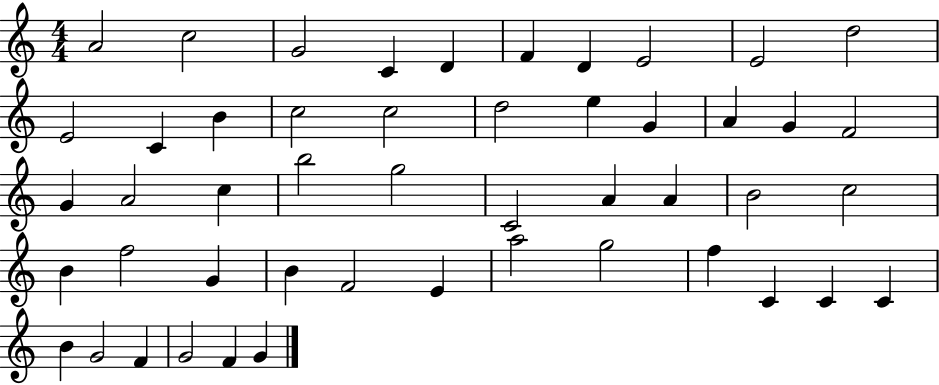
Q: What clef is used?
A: treble